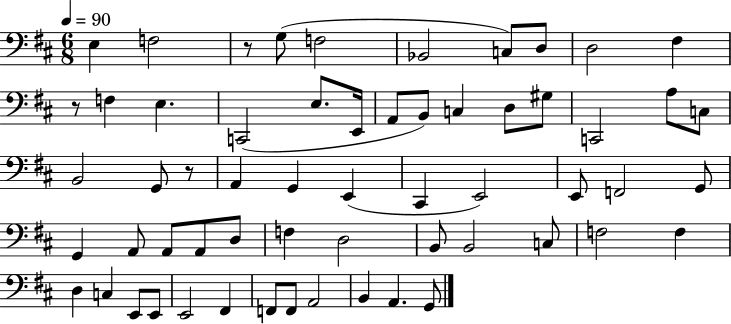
E3/q F3/h R/e G3/e F3/h Bb2/h C3/e D3/e D3/h F#3/q R/e F3/q E3/q. C2/h E3/e. E2/s A2/e B2/e C3/q D3/e G#3/e C2/h A3/e C3/e B2/h G2/e R/e A2/q G2/q E2/q C#2/q E2/h E2/e F2/h G2/e G2/q A2/e A2/e A2/e D3/e F3/q D3/h B2/e B2/h C3/e F3/h F3/q D3/q C3/q E2/e E2/e E2/h F#2/q F2/e F2/e A2/h B2/q A2/q. G2/e